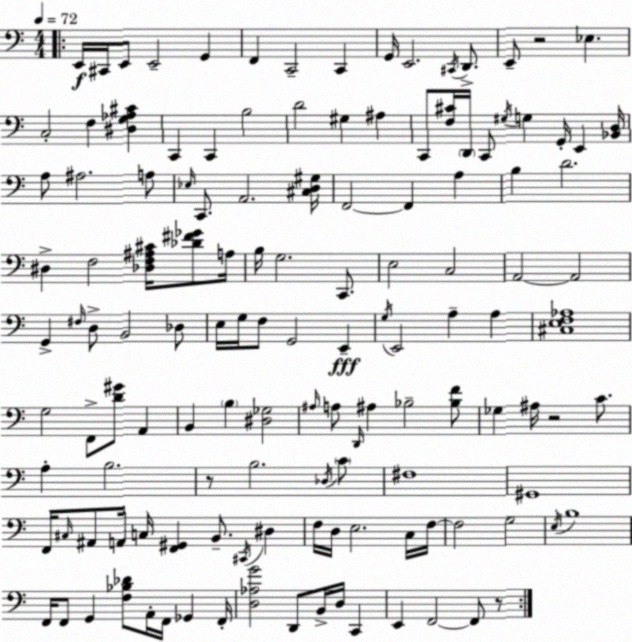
X:1
T:
M:4/4
L:1/8
Q:1/4=72
K:Am clef=bass
|: !f!E,,/2 ^C,,/2 E,, !tenuto!E,,4 G,,2 | F,,2 !tenuto!C,,4 C,,2 | G,,/2 E,,6 {/^C,,/2} !accent!D,,3/2 | !tenuto!E,, z4 _E,3 |
.C,4 F,2 [^D,G,_A,^C]2 | C,,2 C,,2 B,4 | D4 ^G,2 ^A,2 | C,, [F,^C]/2 D,,/2 =C,, {/^G,/2} =G,2 .=G,,/2 E,,2 [_B,,D,]/2 |
A, ^A,6 =A, | {_E,/2} C,,3/2 A,,6 [^C,D,^G,]/2 | F,,4- F,,2 A,2 | B,2 D6 |
!accent!^D,2 F,4 [_D,F,^A,^C]/2 [_D^F_G] =A,/2 | B,/2 G,6 C,,3/2 | E,4 C,4 | A,,4- A,,4 |
!accent!G,,2 {^F,/2} !accent!D, B,,4 _D, | E,/2 G,/2 F, G,,4 !fff!!tenuto!E,,2 | {/G,/2} E,,4 !tenuto!A,2 A,2 | [^C,E,F,_A,]8 |
G,4 !accent!F,, [D^G] A,,2 | B,,2 B,2 [^D,_G,]4 | {^A,/2} =A, {D,,/2} ^A,2 !tenuto!_B,4 [_B,F] | _G,2 ^A,/2 z4 C3/2 |
.A,2 B,6 | z B,6 {/_D,/2} C | ^F,8 | ^G,,8 |
F,,/2 {^C,/2} ^A,, =A,,/2 =C,/2 [F,,^G,,]2 !tenuto!B,,3/2 {/^C,,/2} ^D,2 | F,/2 D,/2 E,6 C,/2 F,/2- | F,4 G,4 | {/E,/2} B,8 |
F,,/2 F,, G,,2 [F,_B,_D] .A,,/2 F,,/2 _G,,2 .F,,/2 | [D,_A,G]4 D,, !accent!B,,/2 D,/2 C,,2 | E,,2 F,,4- F,, z :|